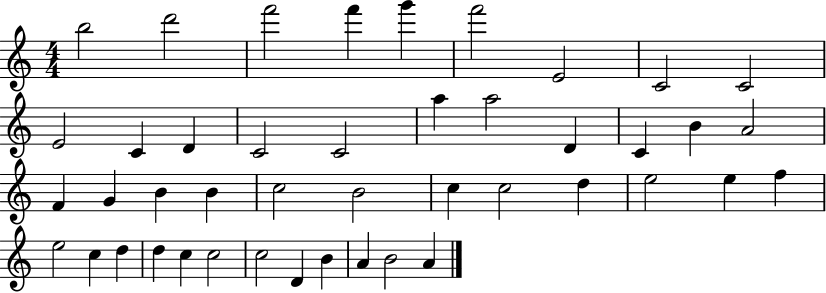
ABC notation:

X:1
T:
M:4/4
L:1/8
K:C
b4 d'4 | f'4 f'2 g'2 | f'4 E4 | C4 C4 |
E4 C2 D2 | C4 C4 | a2 a4 D2 | C2 B2 A4 |
F2 G2 B2 B2 | c4 B4 | c2 c4 d2 | e4 e2 f2 |
e4 c2 d2 | d2 c2 c4 | c4 D2 B2 | A2 B4 A2 |]